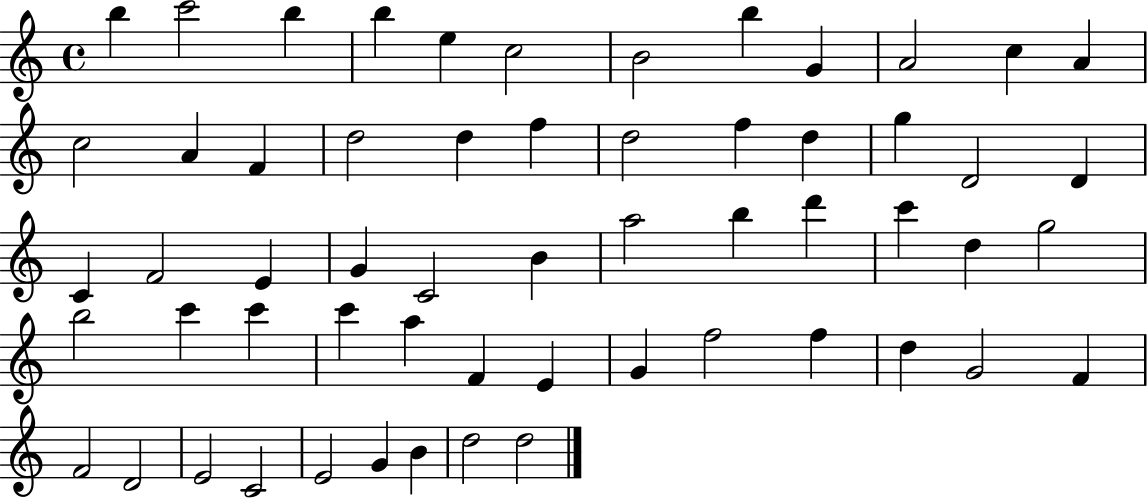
X:1
T:
M:C
L:1/8
K:C
b2 c'4 b2 | b2 e2 c4 | B4 b2 G2 | A4 c2 A2 |
c4 A2 F2 | d4 d2 f2 | d4 f2 d2 | g2 D4 D2 |
C2 F4 E2 | G2 C4 B2 | a4 b2 d'2 | c'2 d2 g4 |
b4 c'2 c'2 | c'2 a2 F2 E2 | G2 f4 f2 | d2 G4 F2 |
F4 D4 | E4 C4 | E4 G2 B2 | d4 d4 |]